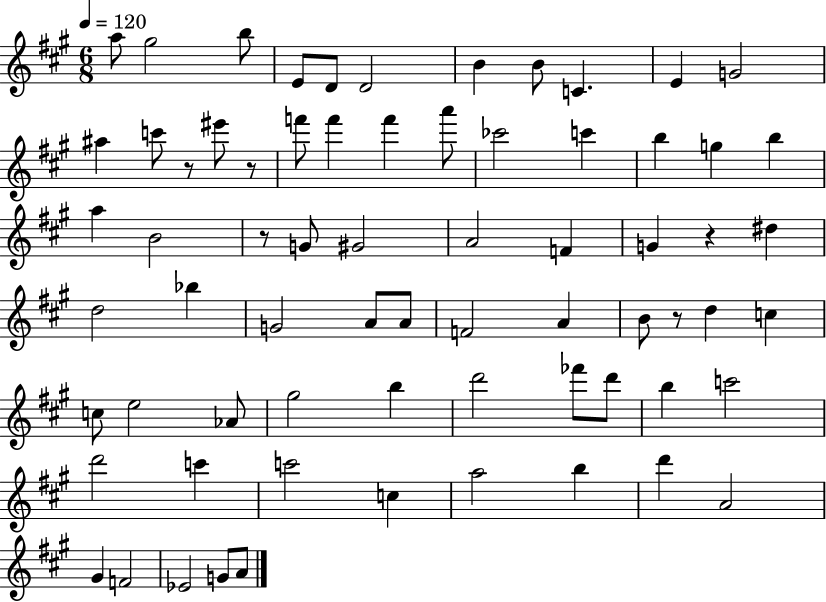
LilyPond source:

{
  \clef treble
  \numericTimeSignature
  \time 6/8
  \key a \major
  \tempo 4 = 120
  a''8 gis''2 b''8 | e'8 d'8 d'2 | b'4 b'8 c'4. | e'4 g'2 | \break ais''4 c'''8 r8 eis'''8 r8 | f'''8 f'''4 f'''4 a'''8 | ces'''2 c'''4 | b''4 g''4 b''4 | \break a''4 b'2 | r8 g'8 gis'2 | a'2 f'4 | g'4 r4 dis''4 | \break d''2 bes''4 | g'2 a'8 a'8 | f'2 a'4 | b'8 r8 d''4 c''4 | \break c''8 e''2 aes'8 | gis''2 b''4 | d'''2 fes'''8 d'''8 | b''4 c'''2 | \break d'''2 c'''4 | c'''2 c''4 | a''2 b''4 | d'''4 a'2 | \break gis'4 f'2 | ees'2 g'8 a'8 | \bar "|."
}